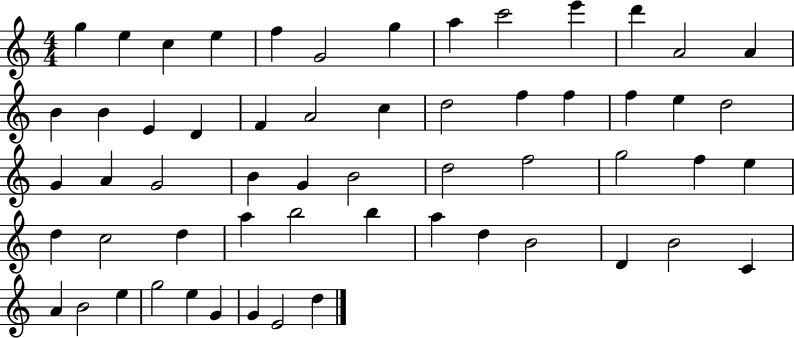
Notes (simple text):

G5/q E5/q C5/q E5/q F5/q G4/h G5/q A5/q C6/h E6/q D6/q A4/h A4/q B4/q B4/q E4/q D4/q F4/q A4/h C5/q D5/h F5/q F5/q F5/q E5/q D5/h G4/q A4/q G4/h B4/q G4/q B4/h D5/h F5/h G5/h F5/q E5/q D5/q C5/h D5/q A5/q B5/h B5/q A5/q D5/q B4/h D4/q B4/h C4/q A4/q B4/h E5/q G5/h E5/q G4/q G4/q E4/h D5/q